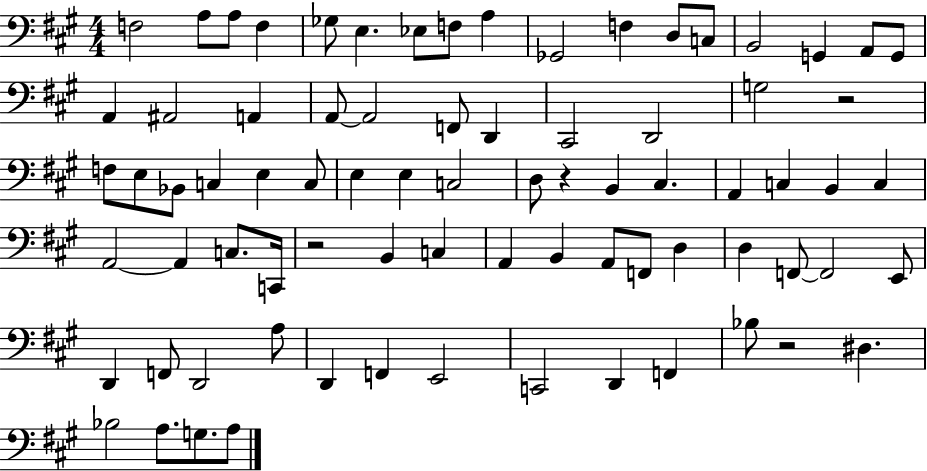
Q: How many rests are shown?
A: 4